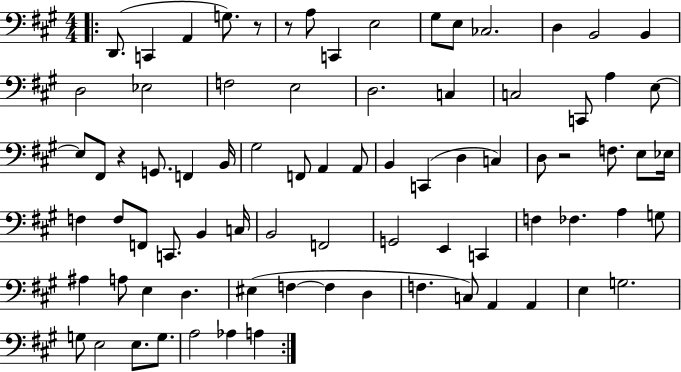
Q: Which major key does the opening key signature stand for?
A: A major